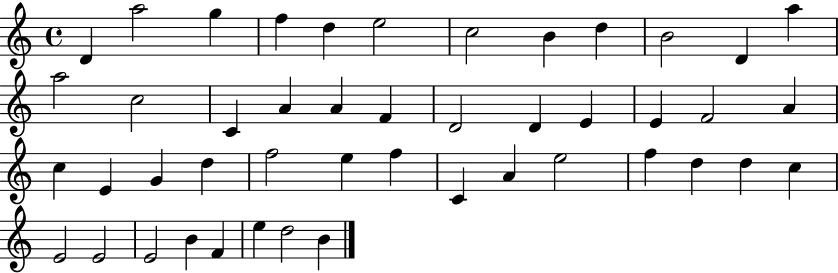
{
  \clef treble
  \time 4/4
  \defaultTimeSignature
  \key c \major
  d'4 a''2 g''4 | f''4 d''4 e''2 | c''2 b'4 d''4 | b'2 d'4 a''4 | \break a''2 c''2 | c'4 a'4 a'4 f'4 | d'2 d'4 e'4 | e'4 f'2 a'4 | \break c''4 e'4 g'4 d''4 | f''2 e''4 f''4 | c'4 a'4 e''2 | f''4 d''4 d''4 c''4 | \break e'2 e'2 | e'2 b'4 f'4 | e''4 d''2 b'4 | \bar "|."
}